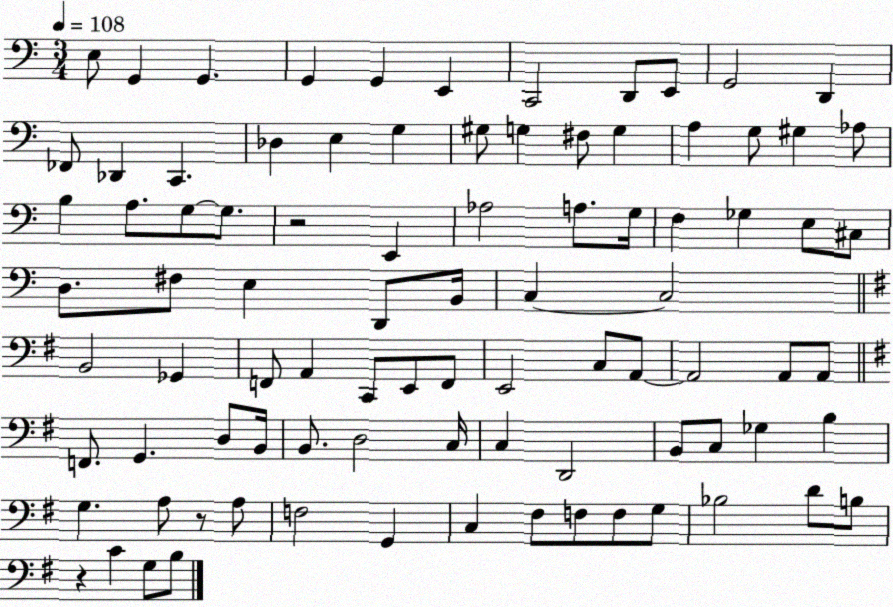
X:1
T:
M:3/4
L:1/8
Q:1/4=108
K:C clef=bass
E, G,,2 G,,3 | G,,2 G,,2 E,,2 | C,,4 D,, E,, | G,,4 D,,2 |
_F,, _D,,2 C,,3 | _D,2 E,2 G,2 | ^G, =G,2 ^F, =G,2 | A,2 G, ^G,2 _A, |
B,2 A,3/2 G,- G,3/2 | z4 E,,2 | _A,4 =A,3/2 G,/2 | F,2 _G,2 E, ^C, |
D,3/2 ^F, E,2 D,, B,,/2 | C,2- C,4 ||
K:Em clef=bass
B,,4 _G,,2 | =F,, A,,2 C,, E,, =F,, | E,,4 C, A,,- | A,,4 A,, A,, ||
K:G clef=bass
=F,,3/2 G,,3 D, B,,/2 | B,,3/2 D,4 C,/2 | C,2 D,,4 | B,, C, _G,2 B,2 |
G,3 A, z A, | =F,4 G,,2 | C,2 F, =F, =F, G, | _B,4 D =B, |
z2 C2 G, B, |]